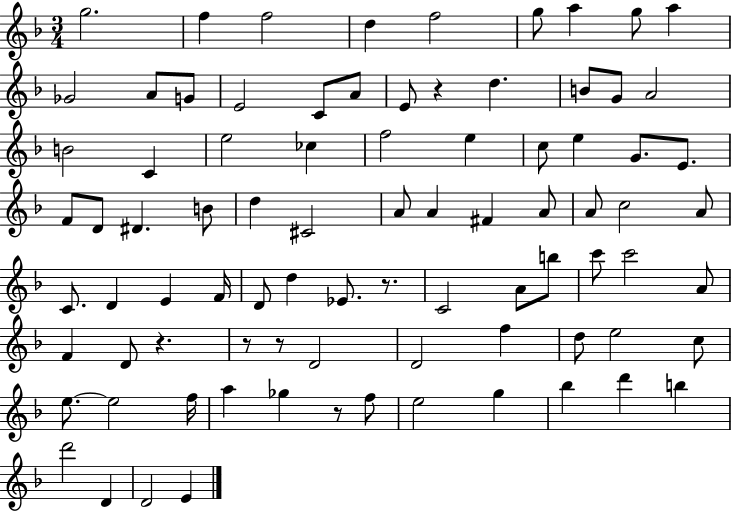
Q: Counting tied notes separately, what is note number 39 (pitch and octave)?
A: F#4